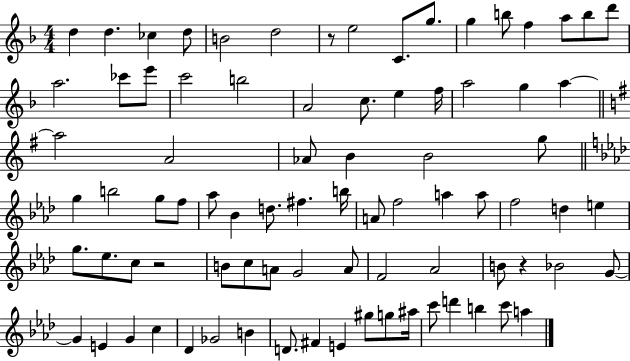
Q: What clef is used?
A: treble